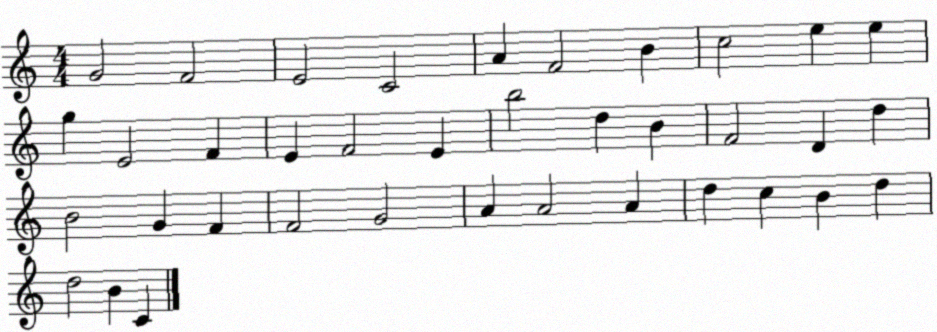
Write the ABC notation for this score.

X:1
T:
M:4/4
L:1/8
K:C
G4 F4 | E4 C4 | A2 F4 B2 | c4 e2 e2 |
g2 E4 F2 | E2 F4 E2 | b4 d2 B2 | F4 D2 d2 |
B4 G2 F2 | F4 G4 | A2 A4 A2 | d2 c2 B2 d2 |
d4 B2 C2 |]